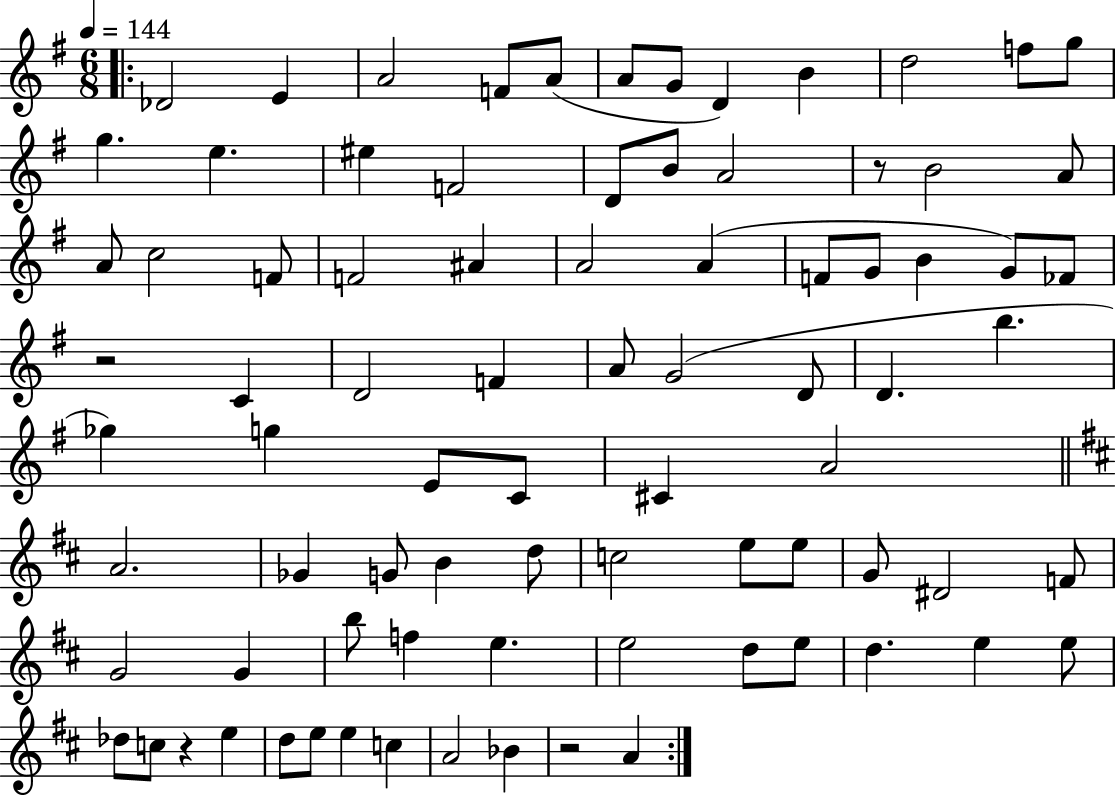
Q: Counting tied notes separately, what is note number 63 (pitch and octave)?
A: E5